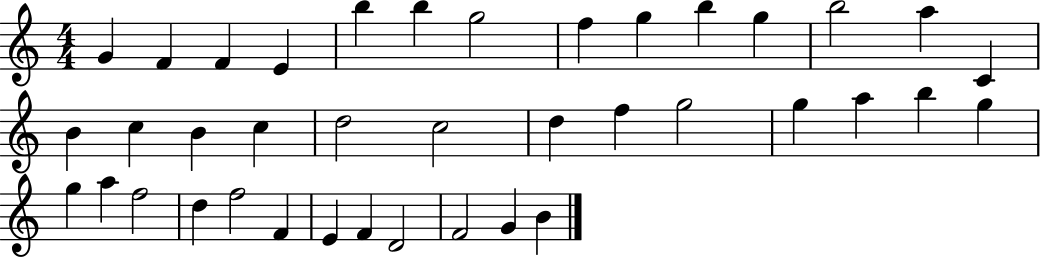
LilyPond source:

{
  \clef treble
  \numericTimeSignature
  \time 4/4
  \key c \major
  g'4 f'4 f'4 e'4 | b''4 b''4 g''2 | f''4 g''4 b''4 g''4 | b''2 a''4 c'4 | \break b'4 c''4 b'4 c''4 | d''2 c''2 | d''4 f''4 g''2 | g''4 a''4 b''4 g''4 | \break g''4 a''4 f''2 | d''4 f''2 f'4 | e'4 f'4 d'2 | f'2 g'4 b'4 | \break \bar "|."
}